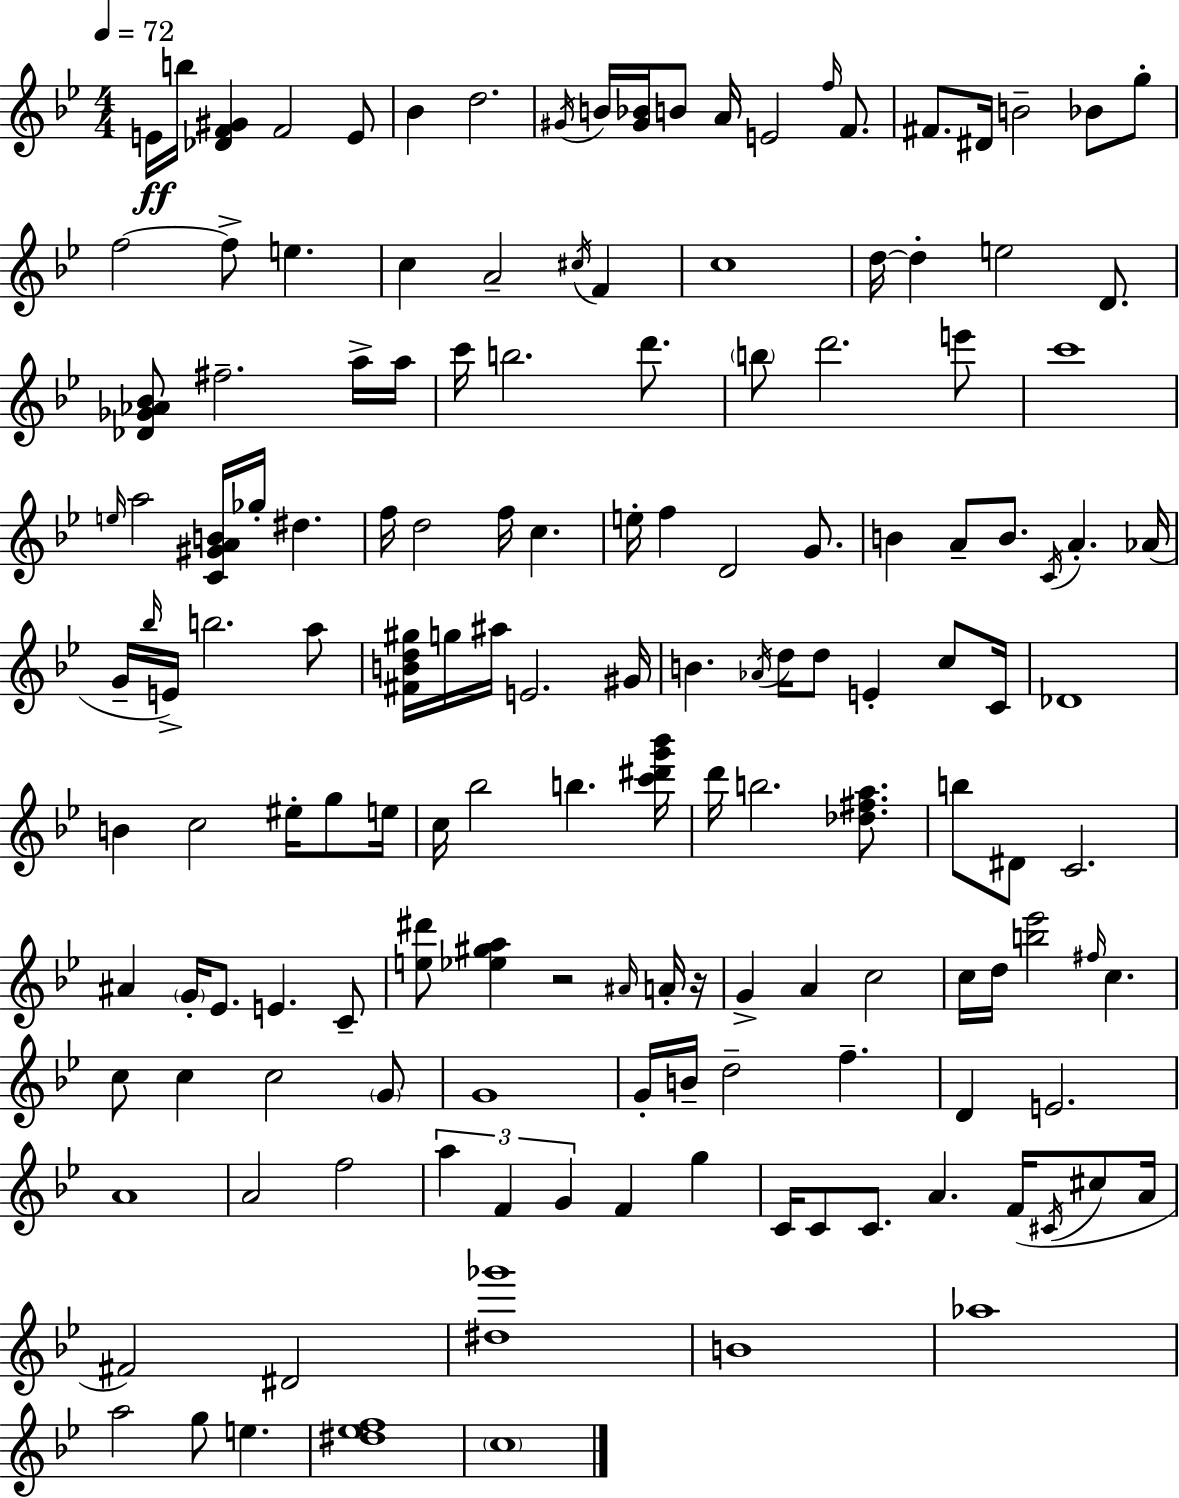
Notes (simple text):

E4/s B5/s [Db4,F4,G#4]/q F4/h E4/e Bb4/q D5/h. {G#4/s} B4/s [G#4,Bb4]/s B4/e A4/s E4/h {F5/s} F4/e. F#4/e. D#4/s B4/h Bb4/e G5/e F5/h F5/e E5/q. C5/q A4/h {C#5/s} F4/q C5/w D5/s D5/q E5/h D4/e. [Db4,Gb4,Ab4,Bb4]/e F#5/h. A5/s A5/s C6/s B5/h. D6/e. B5/e D6/h. E6/e C6/w {E5/s} A5/h [C4,G#4,A4,B4]/s Gb5/s D#5/q. F5/s D5/h F5/s C5/q. E5/s F5/q D4/h G4/e. B4/q A4/e B4/e. {C4/s} A4/q. Ab4/s G4/s {Bb5/s} E4/s B5/h. A5/e [F#4,B4,D5,G#5]/s G5/s A#5/s E4/h. G#4/s B4/q. {Ab4/s} D5/s D5/e E4/q C5/e C4/s Db4/w B4/q C5/h E#5/s G5/e E5/s C5/s Bb5/h B5/q. [C6,D#6,G6,Bb6]/s D6/s B5/h. [Db5,F#5,A5]/e. B5/e D#4/e C4/h. A#4/q G4/s Eb4/e. E4/q. C4/e [E5,D#6]/e [Eb5,G#5,A5]/q R/h {A#4/s} A4/s R/s G4/q A4/q C5/h C5/s D5/s [B5,Eb6]/h {F#5/s} C5/q. C5/e C5/q C5/h G4/e G4/w G4/s B4/s D5/h F5/q. D4/q E4/h. A4/w A4/h F5/h 3(A5/q F4/q G4/q) F4/q G5/q C4/s C4/e C4/e. A4/q. F4/s {C#4/s} C#5/e A4/s F#4/h D#4/h [D#5,Gb6]/w B4/w Ab5/w A5/h G5/e E5/q. [D#5,Eb5,F5]/w C5/w